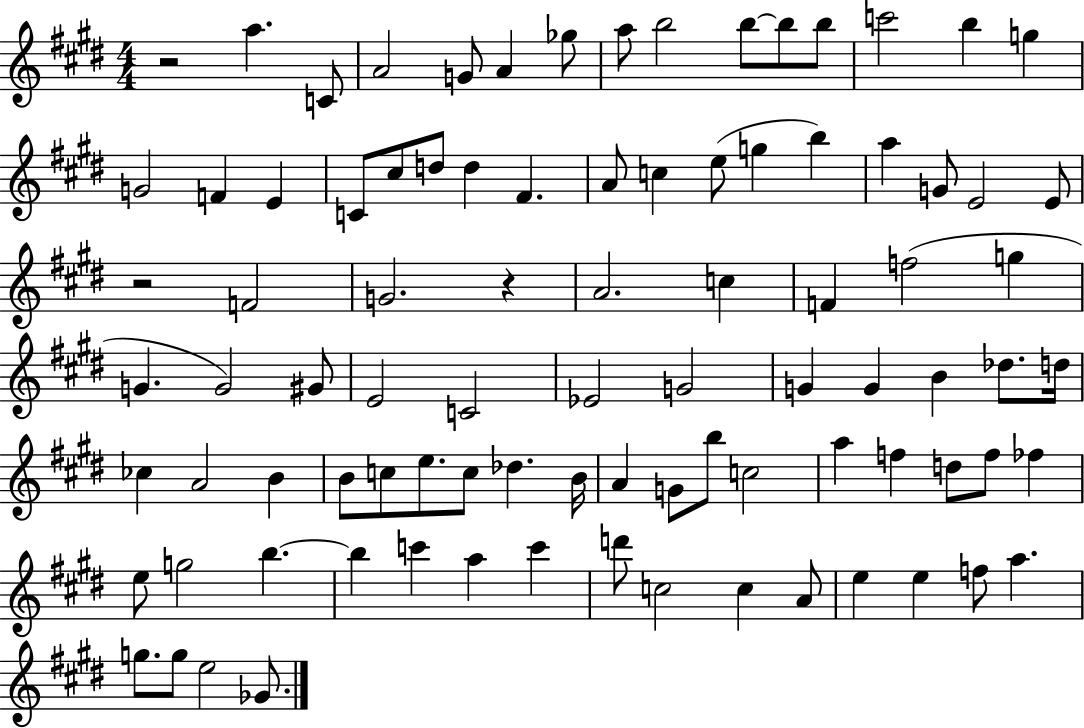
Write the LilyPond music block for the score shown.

{
  \clef treble
  \numericTimeSignature
  \time 4/4
  \key e \major
  r2 a''4. c'8 | a'2 g'8 a'4 ges''8 | a''8 b''2 b''8~ b''8 b''8 | c'''2 b''4 g''4 | \break g'2 f'4 e'4 | c'8 cis''8 d''8 d''4 fis'4. | a'8 c''4 e''8( g''4 b''4) | a''4 g'8 e'2 e'8 | \break r2 f'2 | g'2. r4 | a'2. c''4 | f'4 f''2( g''4 | \break g'4. g'2) gis'8 | e'2 c'2 | ees'2 g'2 | g'4 g'4 b'4 des''8. d''16 | \break ces''4 a'2 b'4 | b'8 c''8 e''8. c''8 des''4. b'16 | a'4 g'8 b''8 c''2 | a''4 f''4 d''8 f''8 fes''4 | \break e''8 g''2 b''4.~ | b''4 c'''4 a''4 c'''4 | d'''8 c''2 c''4 a'8 | e''4 e''4 f''8 a''4. | \break g''8. g''8 e''2 ges'8. | \bar "|."
}